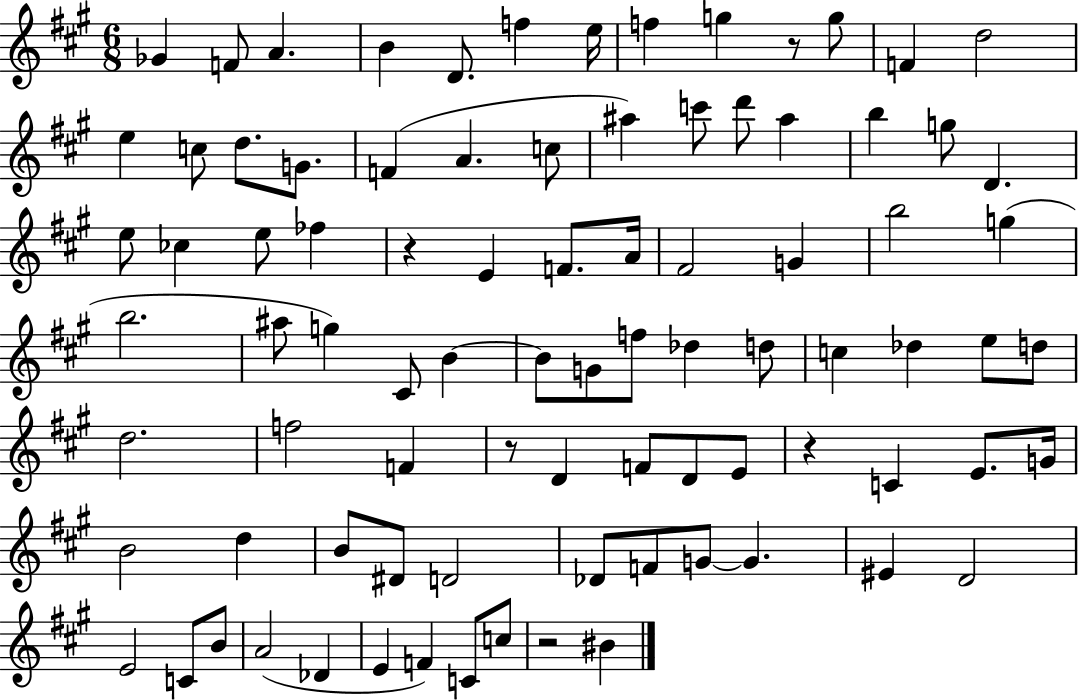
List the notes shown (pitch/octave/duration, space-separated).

Gb4/q F4/e A4/q. B4/q D4/e. F5/q E5/s F5/q G5/q R/e G5/e F4/q D5/h E5/q C5/e D5/e. G4/e. F4/q A4/q. C5/e A#5/q C6/e D6/e A#5/q B5/q G5/e D4/q. E5/e Cb5/q E5/e Fb5/q R/q E4/q F4/e. A4/s F#4/h G4/q B5/h G5/q B5/h. A#5/e G5/q C#4/e B4/q B4/e G4/e F5/e Db5/q D5/e C5/q Db5/q E5/e D5/e D5/h. F5/h F4/q R/e D4/q F4/e D4/e E4/e R/q C4/q E4/e. G4/s B4/h D5/q B4/e D#4/e D4/h Db4/e F4/e G4/e G4/q. E#4/q D4/h E4/h C4/e B4/e A4/h Db4/q E4/q F4/q C4/e C5/e R/h B#4/q